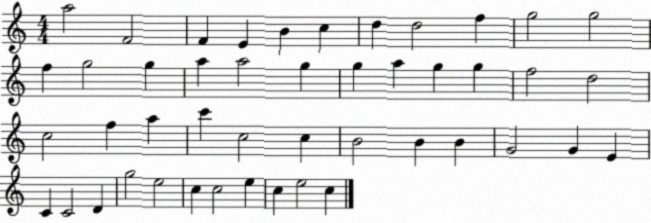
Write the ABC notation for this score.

X:1
T:
M:4/4
L:1/8
K:C
a4 F4 | F2 E2 B2 c2 | d2 d4 f2 | g4 g4 |
f2 g4 g2 | a2 a4 g2 | g2 a2 g2 g2 | f4 d4 |
c4 f2 a2 | c'2 c4 c2 | B4 B2 B2 | G4 G2 E2 |
C2 C4 D2 | g4 e4 | c2 c4 e2 | c2 e4 c2 |]